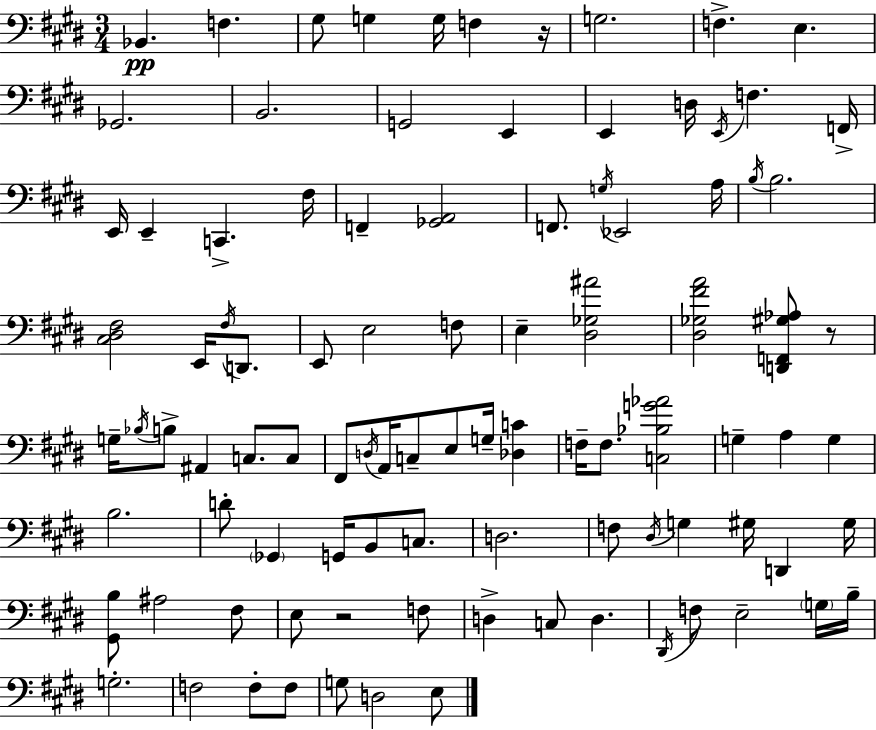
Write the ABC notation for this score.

X:1
T:
M:3/4
L:1/8
K:E clef=bass
!pp!_B,,3 =F,3 | G, =G,2 =G,/2 =F,2 z/2 | =G,6 | !accent!=F,3 E,3 |
_G,,6 | B,,6 | =G,,4 E,,2 | E,,2 =D,/2 {/E,,/2} =F,3 !accent!=F,,/2 |
E,,/2 !tenuto!E,,2 !accent!=C,,3 F,/2 | !tenuto!=F,,2 [_G,,A,,]4 | =F,,3/2 {/=G,/2} _E,,4 A,/2 | {/B,/2} B,6 |
[C,D,F,]4 E,,/2 {/F,/2} =D,,3/2 | E,, E,4 =F, | !tenuto!E,2 [D,_G,^A]4 | [D,_G,FA]4 [=D,,=F,,^G,_A,] z |
!tenuto!=G,/2 {/_B,/2} !accent!=B, ^A,,2 =C,3/2 =C, | F,, {/=D,/2} A,,/2 !tenuto!=C, E, !tenuto!=G,/2 [_D,=C]2 | !tenuto!=F,/2 =F,3/2 [=C,_B,=G_A]4 | !tenuto!=G,2 A,2 =G,2 |
B,6 | .=D _G,,2 =G,,/2 B,, =C,3/2 | =D,6 | =F, {/D,/2} =G,2 ^G,/2 =D,,2 ^G,/2 |
[G,,B,] ^A,4 F, | E, z4 =F, | !accent!=D,2 =C, =D,3 | {/D,,/2} =F, !tenuto!E,4 =G,/2 !tenuto!B,/2 |
.=G,6 | =F,4 .=F, =F, | =G, =D,4 E, |]